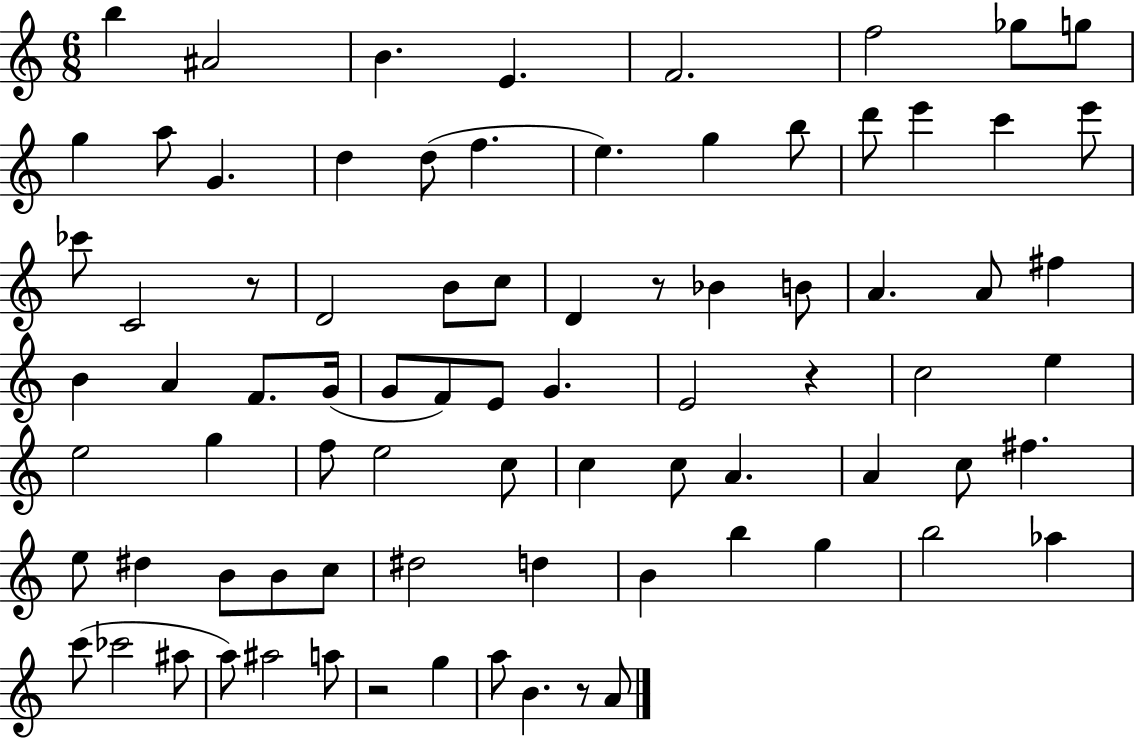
B5/q A#4/h B4/q. E4/q. F4/h. F5/h Gb5/e G5/e G5/q A5/e G4/q. D5/q D5/e F5/q. E5/q. G5/q B5/e D6/e E6/q C6/q E6/e Cb6/e C4/h R/e D4/h B4/e C5/e D4/q R/e Bb4/q B4/e A4/q. A4/e F#5/q B4/q A4/q F4/e. G4/s G4/e F4/e E4/e G4/q. E4/h R/q C5/h E5/q E5/h G5/q F5/e E5/h C5/e C5/q C5/e A4/q. A4/q C5/e F#5/q. E5/e D#5/q B4/e B4/e C5/e D#5/h D5/q B4/q B5/q G5/q B5/h Ab5/q C6/e Cb6/h A#5/e A5/e A#5/h A5/e R/h G5/q A5/e B4/q. R/e A4/e